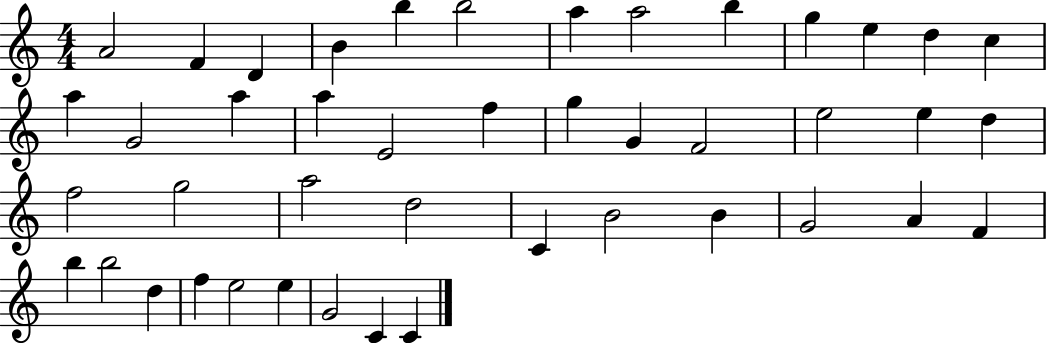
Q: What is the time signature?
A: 4/4